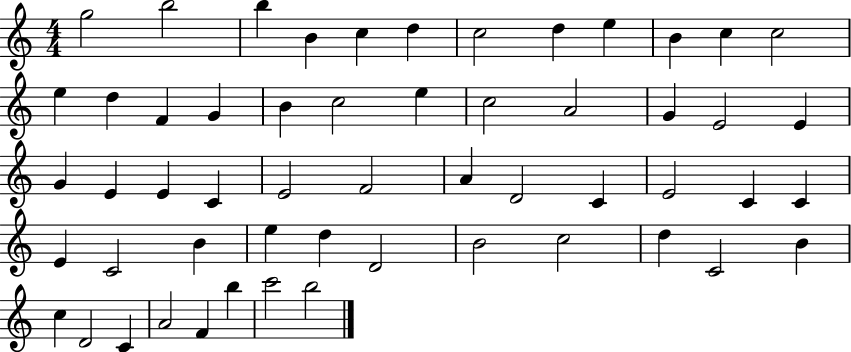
{
  \clef treble
  \numericTimeSignature
  \time 4/4
  \key c \major
  g''2 b''2 | b''4 b'4 c''4 d''4 | c''2 d''4 e''4 | b'4 c''4 c''2 | \break e''4 d''4 f'4 g'4 | b'4 c''2 e''4 | c''2 a'2 | g'4 e'2 e'4 | \break g'4 e'4 e'4 c'4 | e'2 f'2 | a'4 d'2 c'4 | e'2 c'4 c'4 | \break e'4 c'2 b'4 | e''4 d''4 d'2 | b'2 c''2 | d''4 c'2 b'4 | \break c''4 d'2 c'4 | a'2 f'4 b''4 | c'''2 b''2 | \bar "|."
}